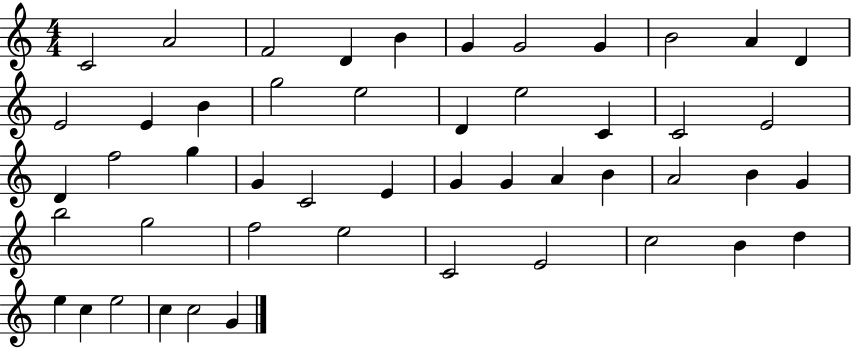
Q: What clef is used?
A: treble